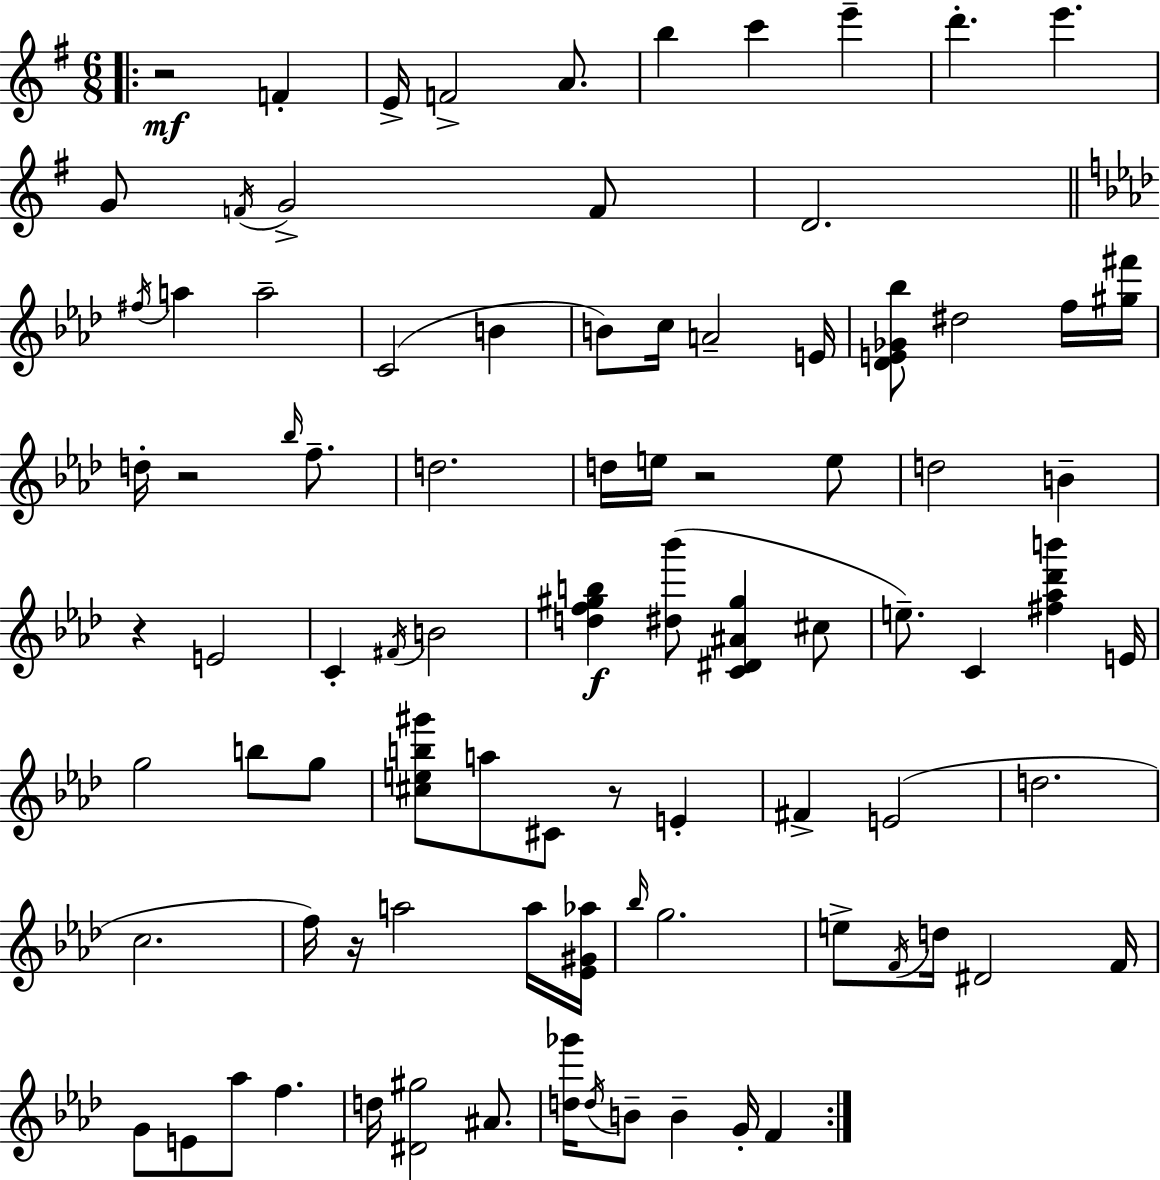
{
  \clef treble
  \numericTimeSignature
  \time 6/8
  \key g \major
  \repeat volta 2 { \bar ".|:" r2\mf f'4-. | e'16-> f'2-> a'8. | b''4 c'''4 e'''4-- | d'''4.-. e'''4. | \break g'8 \acciaccatura { f'16 } g'2-> f'8 | d'2. | \bar "||" \break \key aes \major \acciaccatura { fis''16 } a''4 a''2-- | c'2( b'4 | b'8) c''16 a'2-- e'16 | <des' e' ges' bes''>8 dis''2 f''16 <gis'' fis'''>16 | \break d''16-. r2 \grace { bes''16 } f''8.-- | d''2. | d''16 e''16 r2 e''8 | d''2 b'4-- | \break r4 e'2 | c'4-. \acciaccatura { fis'16 } b'2 | <d'' f'' gis'' b''>4\f <dis'' bes'''>8( <c' dis' ais' gis''>4 cis''8 | e''8.--) c'4 <fis'' aes'' des''' b'''>4 e'16 | \break g''2 b''8 g''8 | <cis'' e'' b'' gis'''>8 a''8 cis'8 r8 e'4-. | fis'4-> e'2( | d''2. | \break c''2. | f''16) r16 a''2 a''16 <ees' gis' aes''>16 | \grace { bes''16 } g''2. | e''8-> \acciaccatura { f'16 } d''16 dis'2 f'16 | \break g'8 e'8 aes''8 f''4. | d''16 <dis' gis''>2 ais'8. | <d'' ges'''>16 \acciaccatura { d''16 } b'8-- b'4-- g'16-. f'4 | }
}